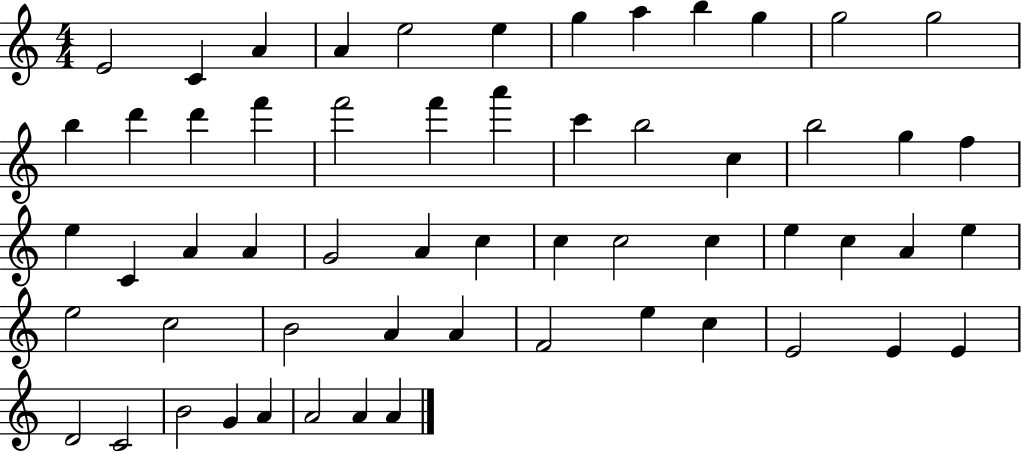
E4/h C4/q A4/q A4/q E5/h E5/q G5/q A5/q B5/q G5/q G5/h G5/h B5/q D6/q D6/q F6/q F6/h F6/q A6/q C6/q B5/h C5/q B5/h G5/q F5/q E5/q C4/q A4/q A4/q G4/h A4/q C5/q C5/q C5/h C5/q E5/q C5/q A4/q E5/q E5/h C5/h B4/h A4/q A4/q F4/h E5/q C5/q E4/h E4/q E4/q D4/h C4/h B4/h G4/q A4/q A4/h A4/q A4/q